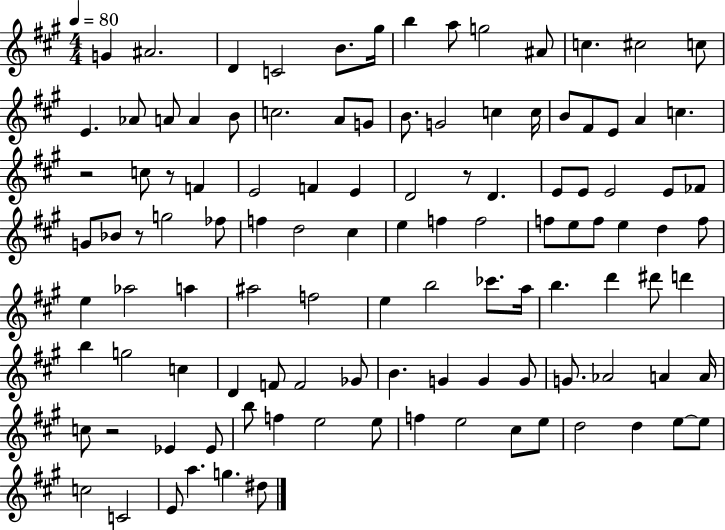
X:1
T:
M:4/4
L:1/8
Q:1/4=80
K:A
=G2 ^A6 | D2 =C4 B3/2 g/2 | b2 a =g4 ^A | =c3 ^c4 =c |
E3 _A =A =A2 B | =c6 A =G | B3/2 =G4 =c2 =c/2 | B F E A2 =c3 |
z4 =c z =F2 | E4 =F2 E2 | D4 z D3 | E E E4 E _F |
=G _B z =g4 _f | =f2 d4 c2 | e2 =f2 =f4 | =f e =f e2 d2 =f |
e2 _a4 =a2 | ^a4 =f4 | e2 b4 _c'3/2 a/2 | b3 d'2 ^d' =d'2 |
b2 =g4 =c2 | D2 =F =F4 _G | B3 =G2 =G2 =G | =G3/2 _A4 =A2 =A/2 |
=c z4 _E2 _E | b =f2 e4 e | =f2 e4 c e | d4 d2 e- e |
=c4 =C4 | E a3 =g3 ^d |]